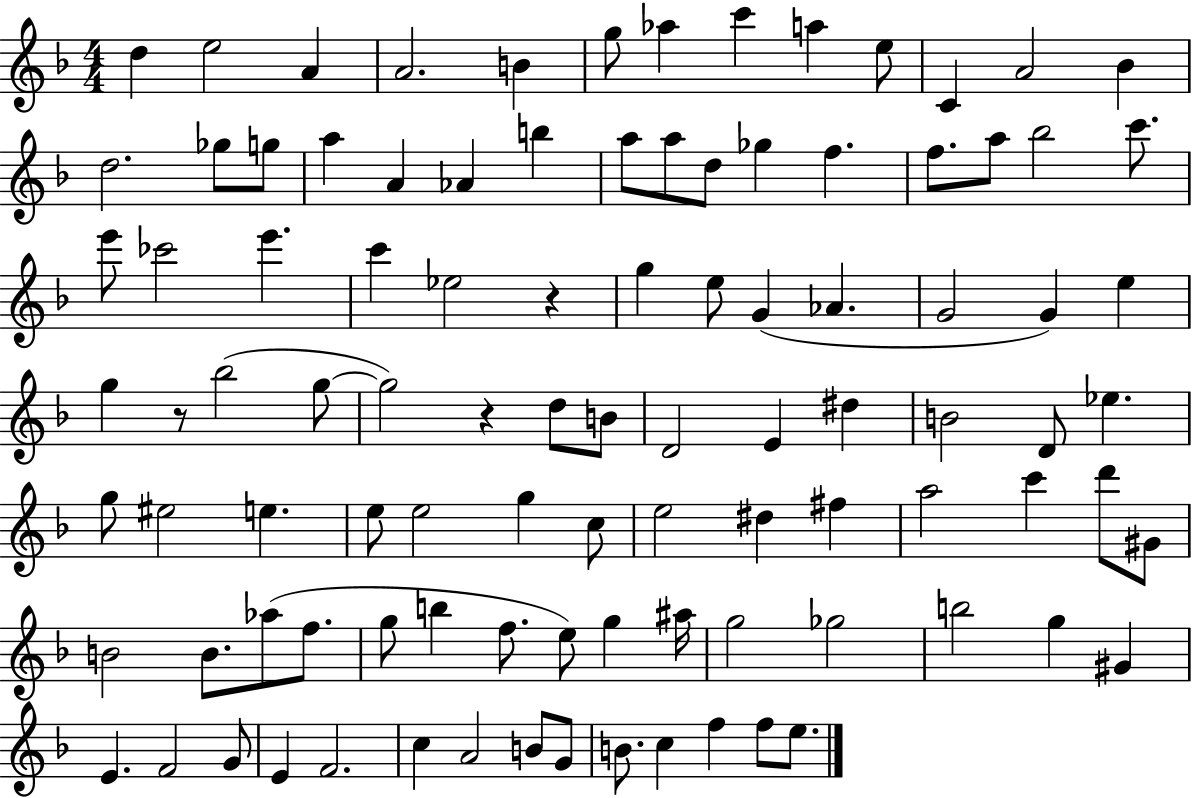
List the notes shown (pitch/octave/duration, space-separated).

D5/q E5/h A4/q A4/h. B4/q G5/e Ab5/q C6/q A5/q E5/e C4/q A4/h Bb4/q D5/h. Gb5/e G5/e A5/q A4/q Ab4/q B5/q A5/e A5/e D5/e Gb5/q F5/q. F5/e. A5/e Bb5/h C6/e. E6/e Cb6/h E6/q. C6/q Eb5/h R/q G5/q E5/e G4/q Ab4/q. G4/h G4/q E5/q G5/q R/e Bb5/h G5/e G5/h R/q D5/e B4/e D4/h E4/q D#5/q B4/h D4/e Eb5/q. G5/e E#5/h E5/q. E5/e E5/h G5/q C5/e E5/h D#5/q F#5/q A5/h C6/q D6/e G#4/e B4/h B4/e. Ab5/e F5/e. G5/e B5/q F5/e. E5/e G5/q A#5/s G5/h Gb5/h B5/h G5/q G#4/q E4/q. F4/h G4/e E4/q F4/h. C5/q A4/h B4/e G4/e B4/e. C5/q F5/q F5/e E5/e.